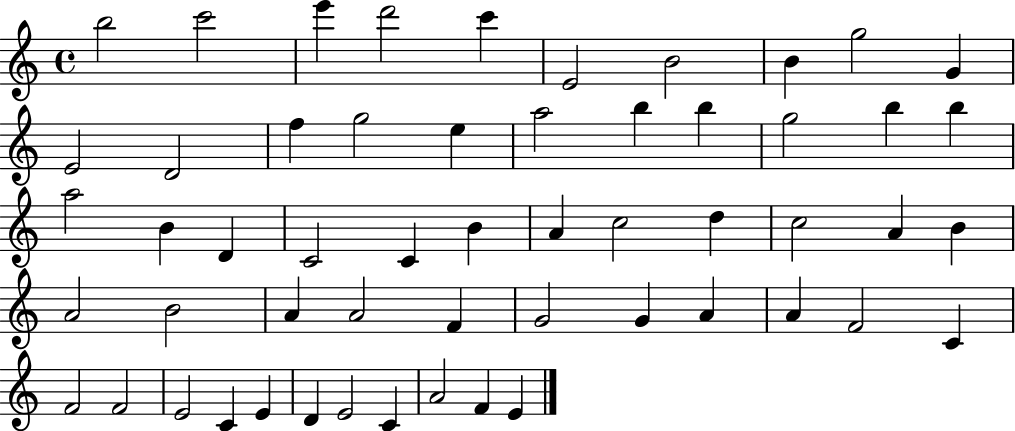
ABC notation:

X:1
T:
M:C
L:1/8
K:C
b4 c'4 | e'2 d'4 c'2 | E4 B4 | B2 g4 G2 |
E4 D4 | f2 g4 e2 | a4 b2 b2 | g4 b2 b2 |
a4 B2 D2 | C4 C2 B2 | A2 c4 d2 | c4 A2 B2 |
A4 B4 | A2 A4 F2 | G4 G2 A2 | A2 F4 C2 |
F4 F4 | E4 C2 E2 | D2 E4 C2 | A4 F2 E2 |]